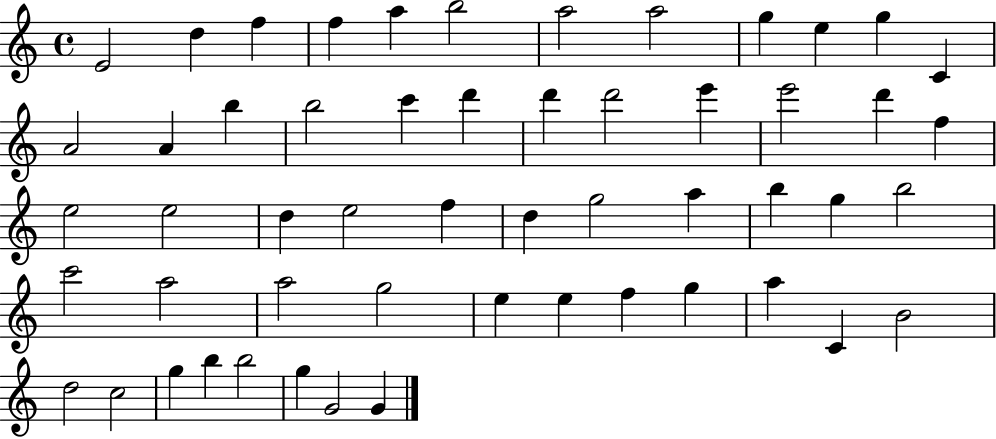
E4/h D5/q F5/q F5/q A5/q B5/h A5/h A5/h G5/q E5/q G5/q C4/q A4/h A4/q B5/q B5/h C6/q D6/q D6/q D6/h E6/q E6/h D6/q F5/q E5/h E5/h D5/q E5/h F5/q D5/q G5/h A5/q B5/q G5/q B5/h C6/h A5/h A5/h G5/h E5/q E5/q F5/q G5/q A5/q C4/q B4/h D5/h C5/h G5/q B5/q B5/h G5/q G4/h G4/q